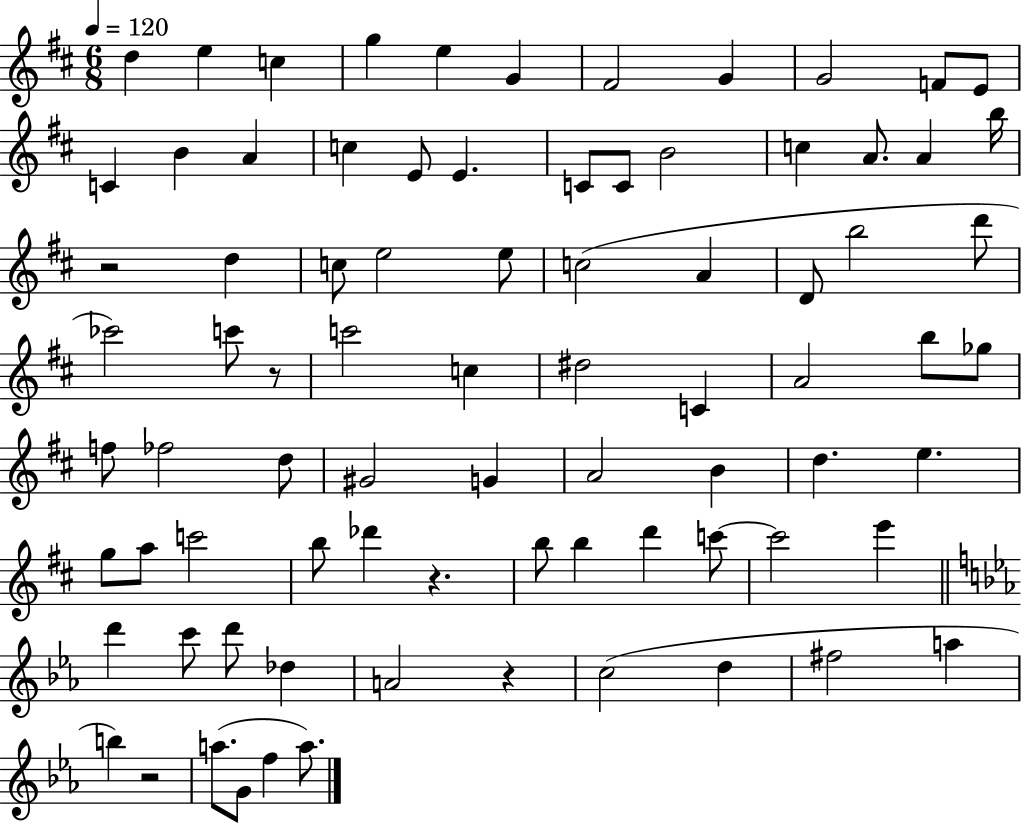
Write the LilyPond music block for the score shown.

{
  \clef treble
  \numericTimeSignature
  \time 6/8
  \key d \major
  \tempo 4 = 120
  d''4 e''4 c''4 | g''4 e''4 g'4 | fis'2 g'4 | g'2 f'8 e'8 | \break c'4 b'4 a'4 | c''4 e'8 e'4. | c'8 c'8 b'2 | c''4 a'8. a'4 b''16 | \break r2 d''4 | c''8 e''2 e''8 | c''2( a'4 | d'8 b''2 d'''8 | \break ces'''2) c'''8 r8 | c'''2 c''4 | dis''2 c'4 | a'2 b''8 ges''8 | \break f''8 fes''2 d''8 | gis'2 g'4 | a'2 b'4 | d''4. e''4. | \break g''8 a''8 c'''2 | b''8 des'''4 r4. | b''8 b''4 d'''4 c'''8~ | c'''2 e'''4 | \break \bar "||" \break \key ees \major d'''4 c'''8 d'''8 des''4 | a'2 r4 | c''2( d''4 | fis''2 a''4 | \break b''4) r2 | a''8.( g'8 f''4 a''8.) | \bar "|."
}